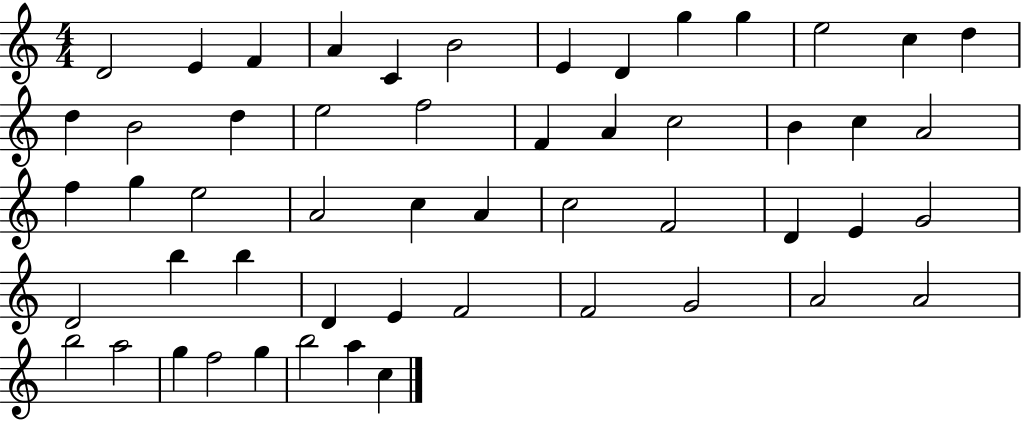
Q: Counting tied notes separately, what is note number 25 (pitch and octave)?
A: F5